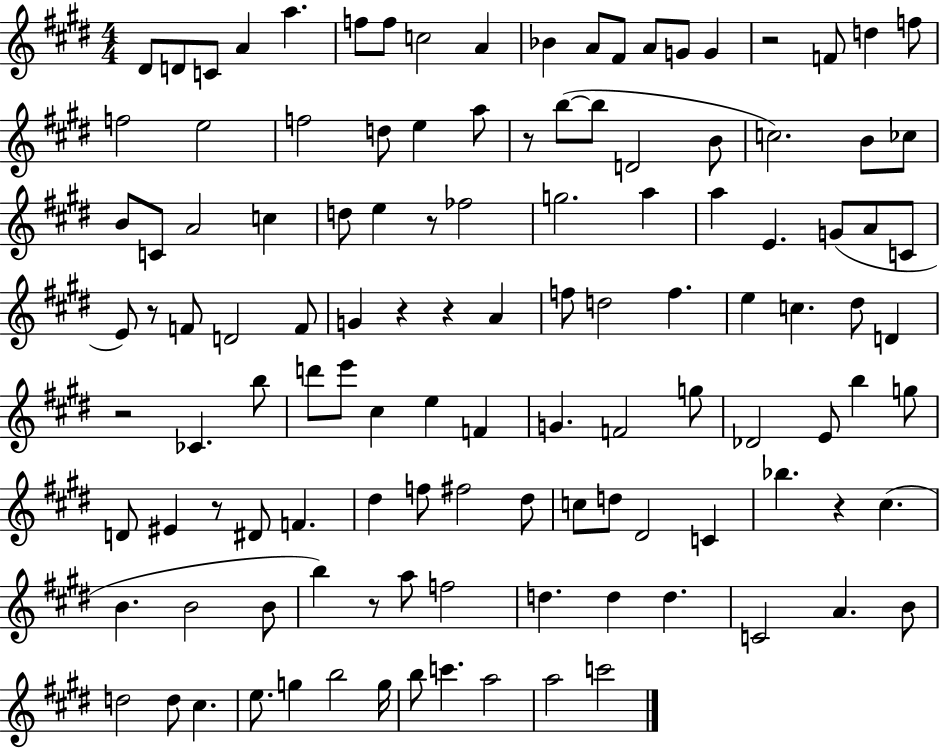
X:1
T:
M:4/4
L:1/8
K:E
D =D =C A2 a3 | =f =f =c4 A2 | _B2 A F A =G =G2 | z4 =F =d2 =f |
=f4 e4 | =f4 =d e2 a | z (b- b =D4 B | =c6) B _c |
B =C A4 =c2 | =d e2 z _f4 | =g6 a2 | a2 E3 (=G A =C |
E) z =F =D4 =F | =G2 z2 z2 A2 | =f =d4 =f3 | e2 =c3 d =D2 |
z4 _C3 b | =d' e' c2 e2 =F2 | =G3 =F4 =g | _D4 E b2 =g |
=D ^E2 z ^D =F3 | d2 =f ^f4 d | =c =d ^D4 =C2 | _b3 z2 (c3 |
B3 B4 B | b2) z a =f4 | =d3 =d2 =d3 | =C4 A3 B |
=d4 =d c3 | e3/2 =g2 b4 =g/2 | b =c'3 a4 | a4 =c'4 |]